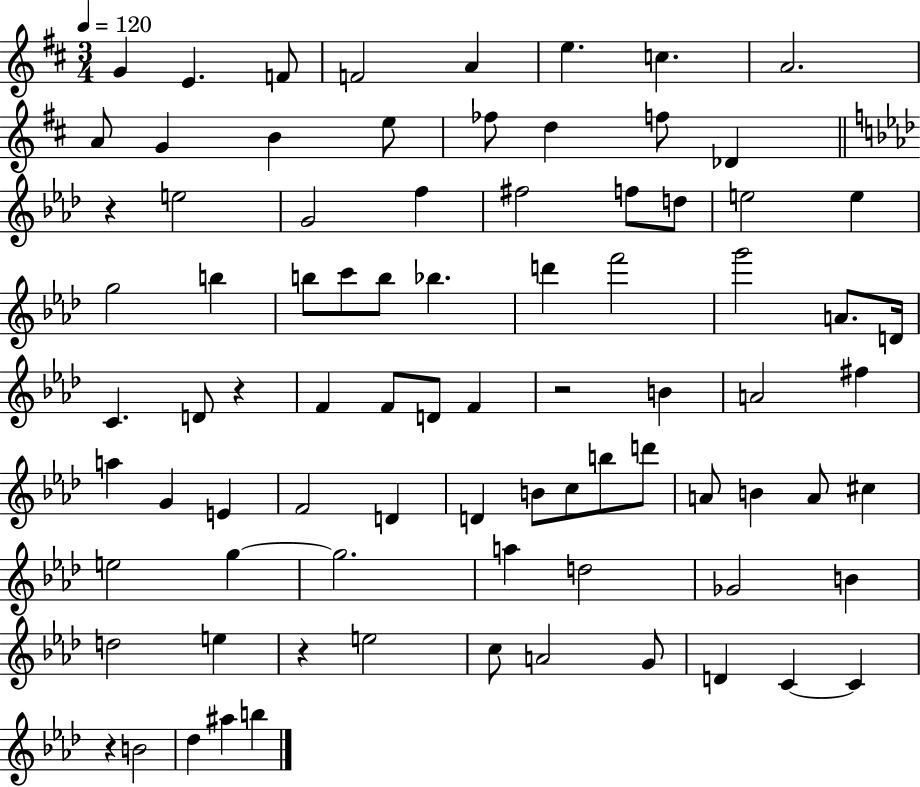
{
  \clef treble
  \numericTimeSignature
  \time 3/4
  \key d \major
  \tempo 4 = 120
  g'4 e'4. f'8 | f'2 a'4 | e''4. c''4. | a'2. | \break a'8 g'4 b'4 e''8 | fes''8 d''4 f''8 des'4 | \bar "||" \break \key aes \major r4 e''2 | g'2 f''4 | fis''2 f''8 d''8 | e''2 e''4 | \break g''2 b''4 | b''8 c'''8 b''8 bes''4. | d'''4 f'''2 | g'''2 a'8. d'16 | \break c'4. d'8 r4 | f'4 f'8 d'8 f'4 | r2 b'4 | a'2 fis''4 | \break a''4 g'4 e'4 | f'2 d'4 | d'4 b'8 c''8 b''8 d'''8 | a'8 b'4 a'8 cis''4 | \break e''2 g''4~ | g''2. | a''4 d''2 | ges'2 b'4 | \break d''2 e''4 | r4 e''2 | c''8 a'2 g'8 | d'4 c'4~ c'4 | \break r4 b'2 | des''4 ais''4 b''4 | \bar "|."
}